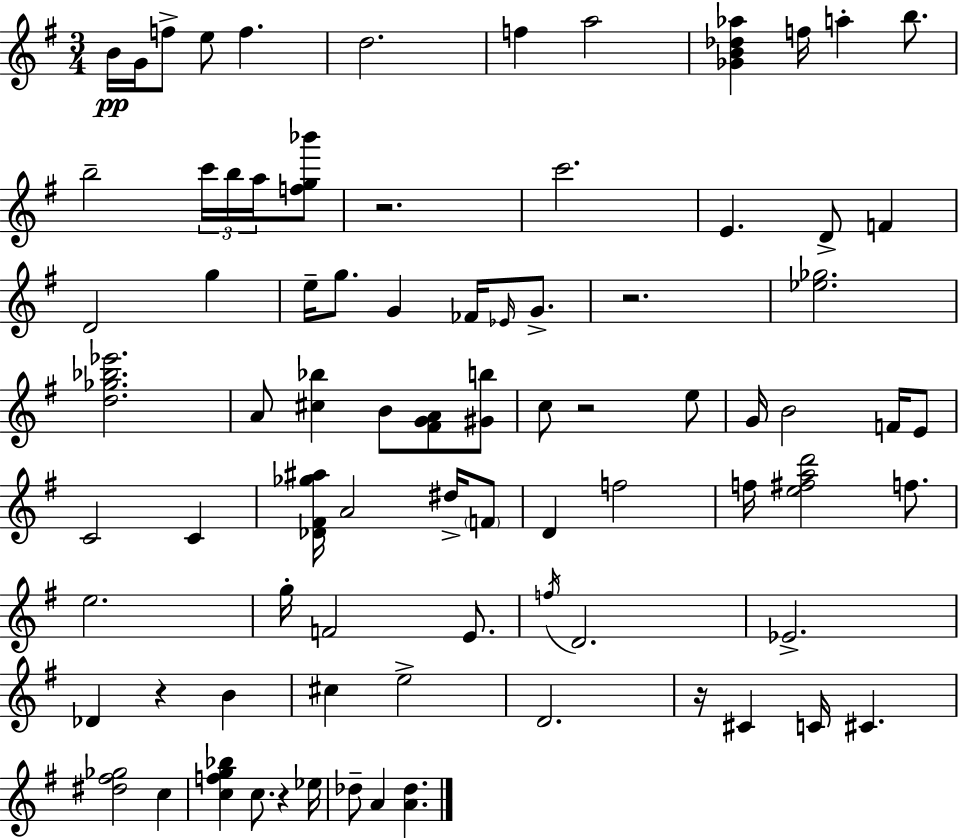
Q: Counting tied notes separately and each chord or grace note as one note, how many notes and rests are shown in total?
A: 82